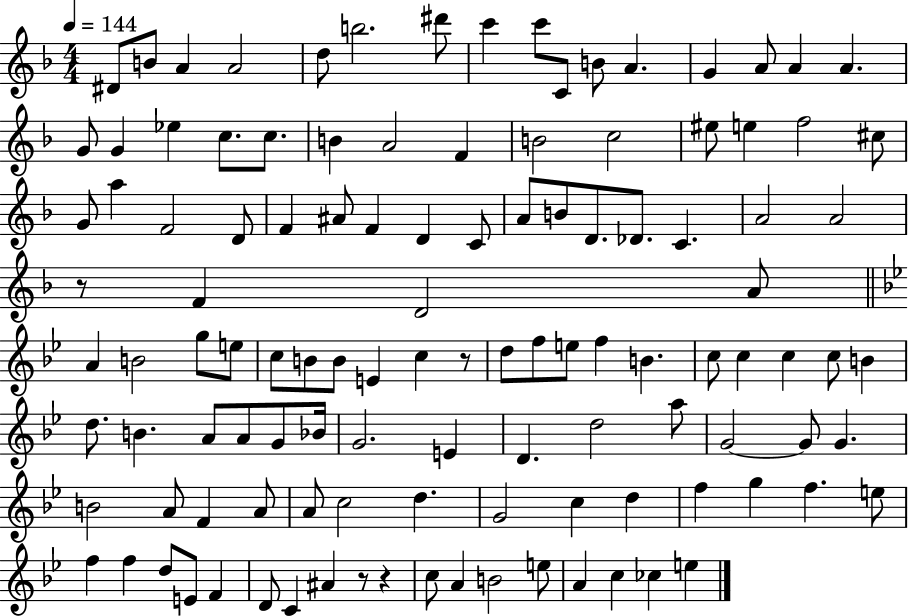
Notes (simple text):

D#4/e B4/e A4/q A4/h D5/e B5/h. D#6/e C6/q C6/e C4/e B4/e A4/q. G4/q A4/e A4/q A4/q. G4/e G4/q Eb5/q C5/e. C5/e. B4/q A4/h F4/q B4/h C5/h E#5/e E5/q F5/h C#5/e G4/e A5/q F4/h D4/e F4/q A#4/e F4/q D4/q C4/e A4/e B4/e D4/e. Db4/e. C4/q. A4/h A4/h R/e F4/q D4/h A4/e A4/q B4/h G5/e E5/e C5/e B4/e B4/e E4/q C5/q R/e D5/e F5/e E5/e F5/q B4/q. C5/e C5/q C5/q C5/e B4/q D5/e. B4/q. A4/e A4/e G4/e Bb4/s G4/h. E4/q D4/q. D5/h A5/e G4/h G4/e G4/q. B4/h A4/e F4/q A4/e A4/e C5/h D5/q. G4/h C5/q D5/q F5/q G5/q F5/q. E5/e F5/q F5/q D5/e E4/e F4/q D4/e C4/q A#4/q R/e R/q C5/e A4/q B4/h E5/e A4/q C5/q Cb5/q E5/q